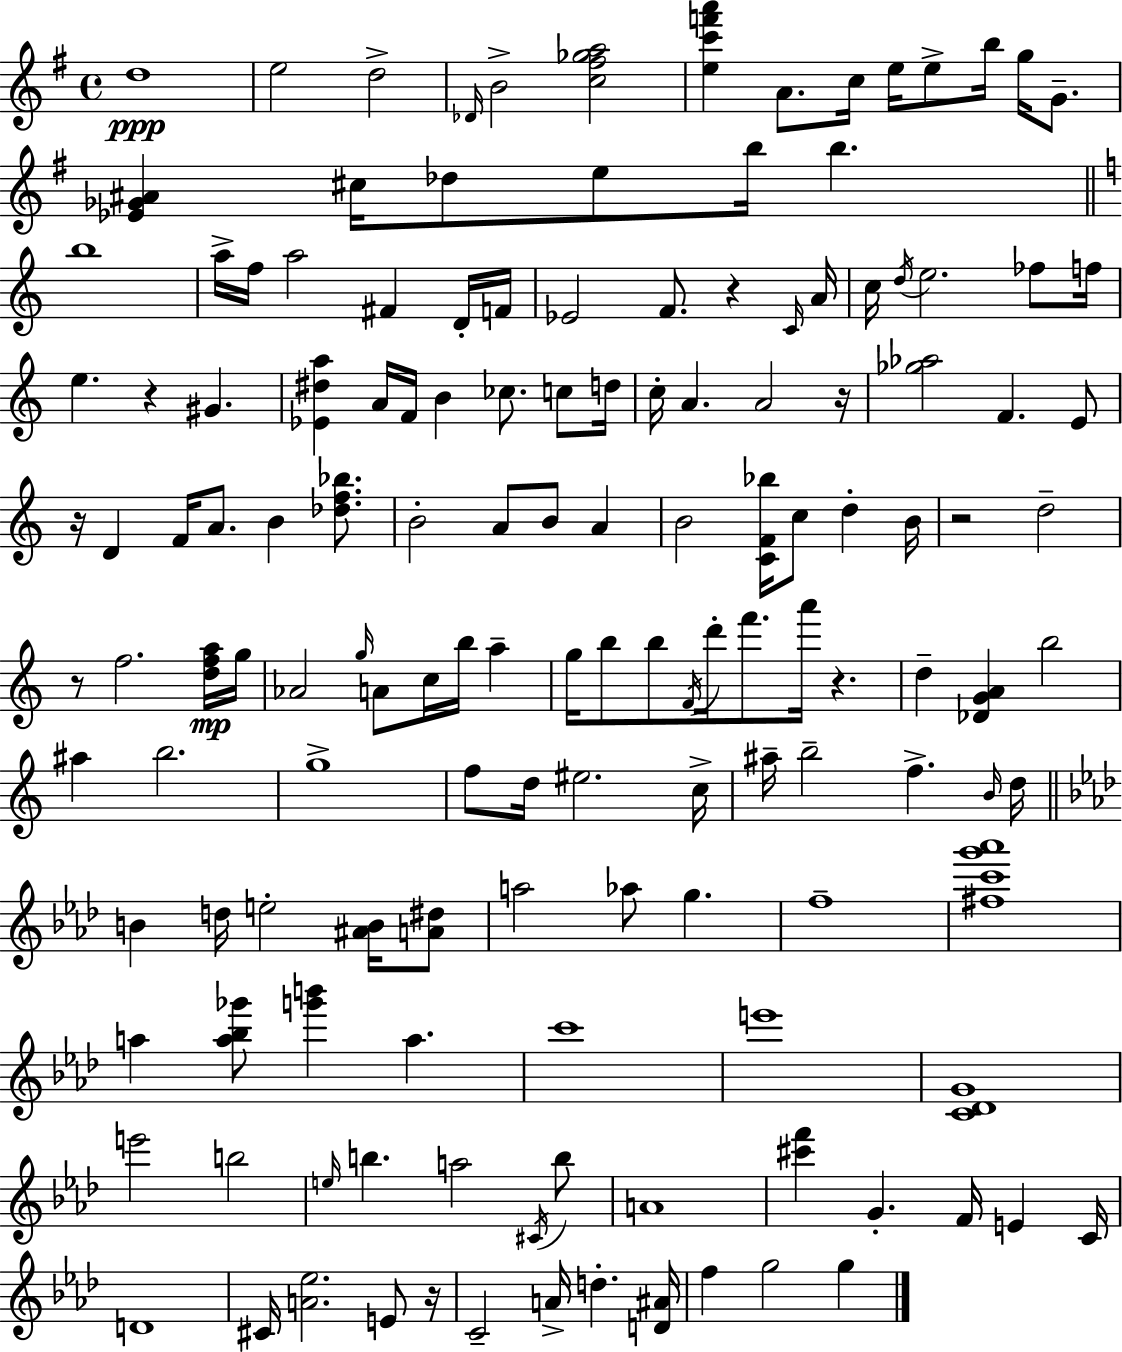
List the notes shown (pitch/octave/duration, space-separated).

D5/w E5/h D5/h {Db4/s} B4/h [C5,F#5,Gb5,A5]/h [E5,C6,F6,A6]/q A4/e. C5/s E5/s E5/e B5/s G5/s G4/e. [Eb4,Gb4,A#4]/q C#5/s Db5/e E5/e B5/s B5/q. B5/w A5/s F5/s A5/h F#4/q D4/s F4/s Eb4/h F4/e. R/q {C4/s} A4/s C5/s {D5/s} E5/h. Fb5/e F5/s E5/q. R/q G#4/q. [Eb4,D#5,A5]/q A4/s F4/s B4/q Cb5/e. C5/e D5/s C5/s A4/q. A4/h R/s [Gb5,Ab5]/h F4/q. E4/e R/s D4/q F4/s A4/e. B4/q [Db5,F5,Bb5]/e. B4/h A4/e B4/e A4/q B4/h [C4,F4,Bb5]/s C5/e D5/q B4/s R/h D5/h R/e F5/h. [D5,F5,A5]/s G5/s Ab4/h {G5/s} A4/e C5/s B5/s A5/q G5/s B5/e B5/e {F4/s} D6/s F6/e. A6/s R/q. D5/q [Db4,G4,A4]/q B5/h A#5/q B5/h. G5/w F5/e D5/s E#5/h. C5/s A#5/s B5/h F5/q. {B4/s} D5/s B4/q D5/s E5/h [A#4,B4]/s [A4,D#5]/e A5/h Ab5/e G5/q. F5/w [F#5,C6,G6,Ab6]/w A5/q [A5,Bb5,Gb6]/e [G6,B6]/q A5/q. C6/w E6/w [C4,Db4,G4]/w E6/h B5/h {E5/s} B5/q. A5/h {C#4/s} B5/e A4/w [C#6,F6]/q G4/q. F4/s E4/q C4/s D4/w C#4/s [A4,Eb5]/h. E4/e R/s C4/h A4/s D5/q. [D4,A#4]/s F5/q G5/h G5/q